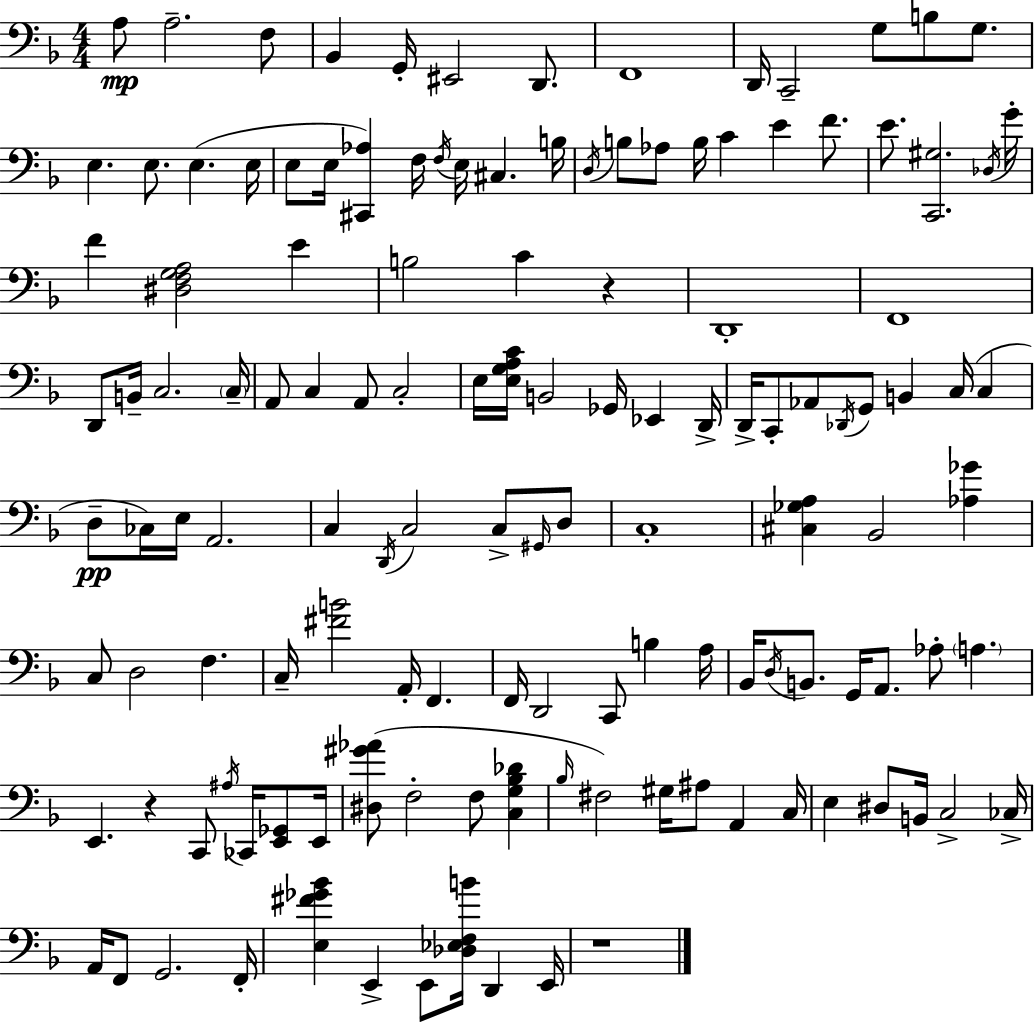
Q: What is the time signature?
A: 4/4